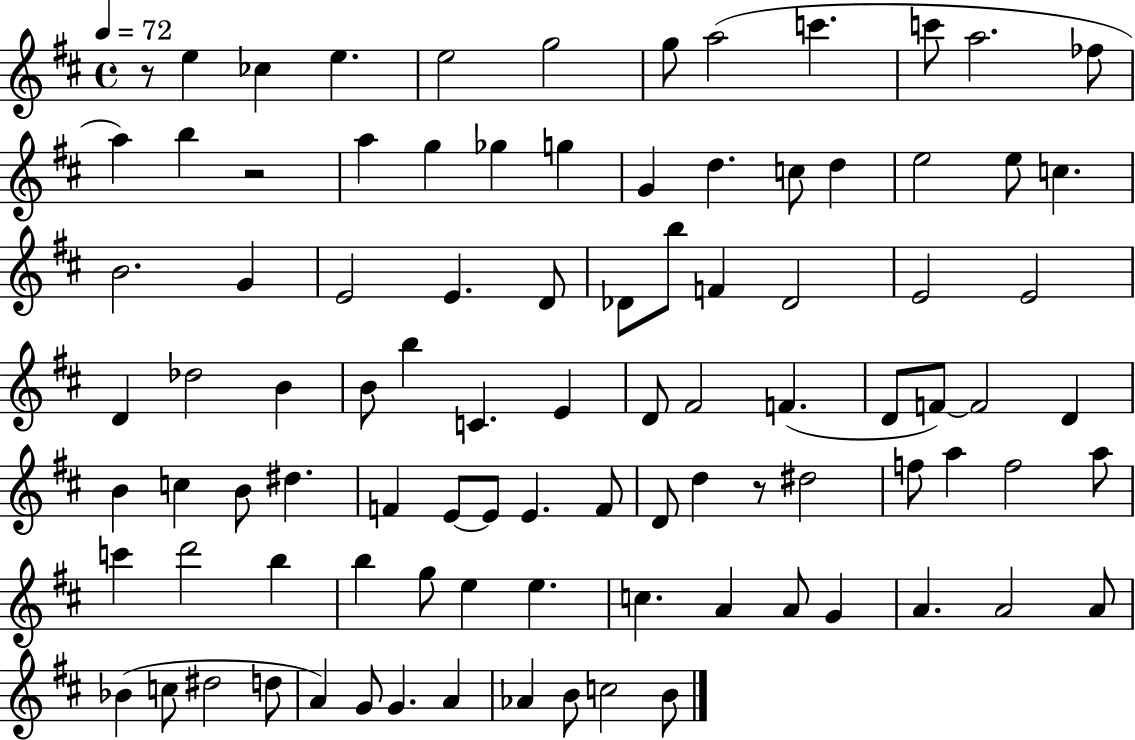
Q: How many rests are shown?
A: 3